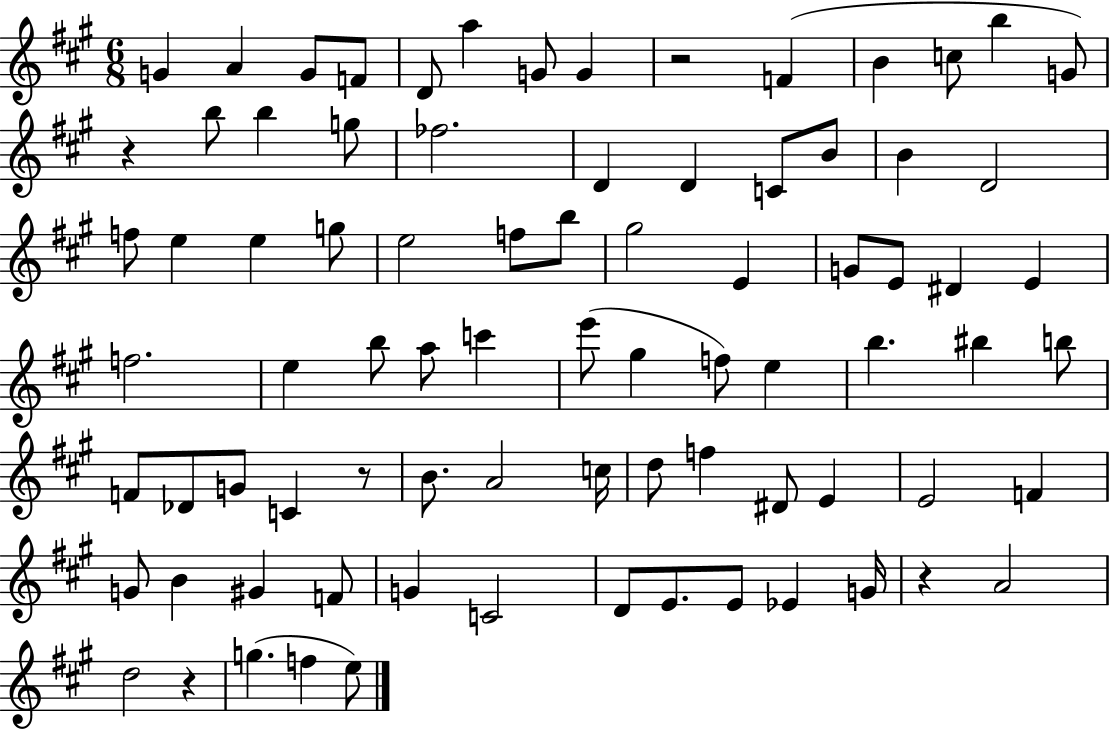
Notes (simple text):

G4/q A4/q G4/e F4/e D4/e A5/q G4/e G4/q R/h F4/q B4/q C5/e B5/q G4/e R/q B5/e B5/q G5/e Fb5/h. D4/q D4/q C4/e B4/e B4/q D4/h F5/e E5/q E5/q G5/e E5/h F5/e B5/e G#5/h E4/q G4/e E4/e D#4/q E4/q F5/h. E5/q B5/e A5/e C6/q E6/e G#5/q F5/e E5/q B5/q. B#5/q B5/e F4/e Db4/e G4/e C4/q R/e B4/e. A4/h C5/s D5/e F5/q D#4/e E4/q E4/h F4/q G4/e B4/q G#4/q F4/e G4/q C4/h D4/e E4/e. E4/e Eb4/q G4/s R/q A4/h D5/h R/q G5/q. F5/q E5/e